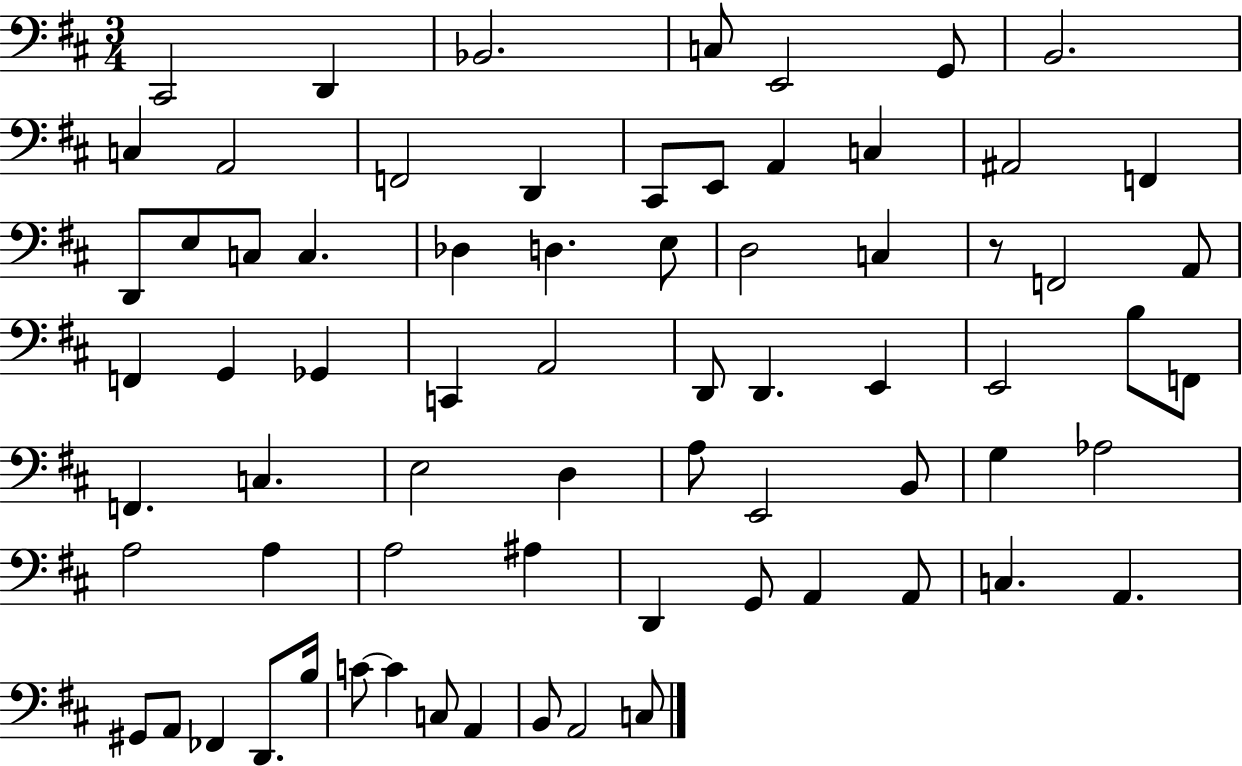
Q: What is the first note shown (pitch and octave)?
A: C#2